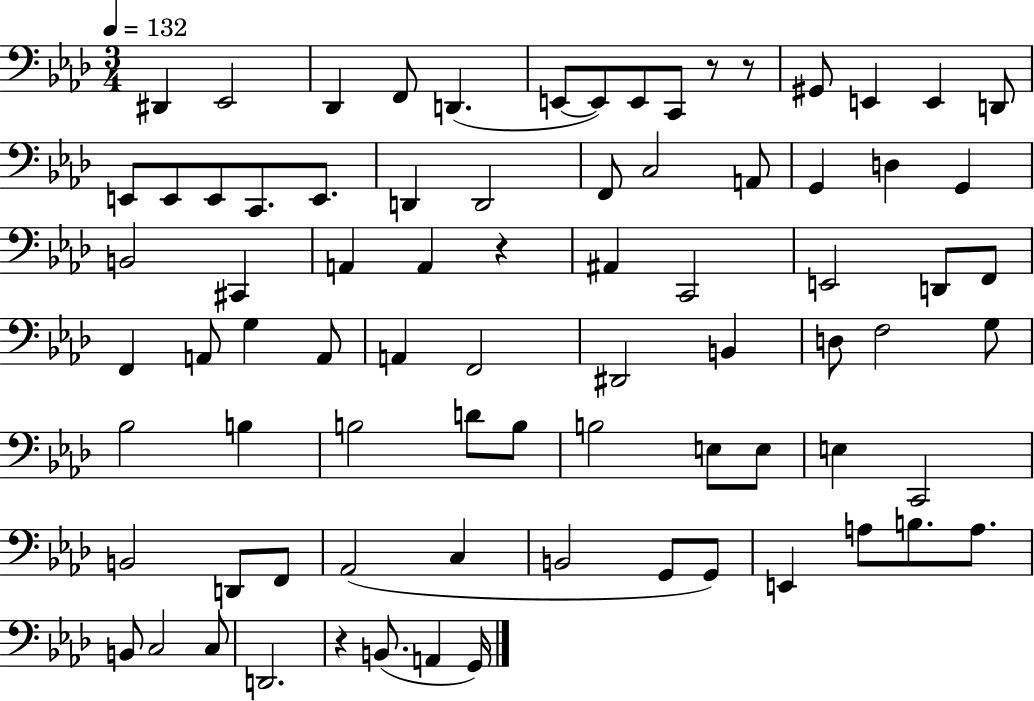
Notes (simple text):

D#2/q Eb2/h Db2/q F2/e D2/q. E2/e E2/e E2/e C2/e R/e R/e G#2/e E2/q E2/q D2/e E2/e E2/e E2/e C2/e. E2/e. D2/q D2/h F2/e C3/h A2/e G2/q D3/q G2/q B2/h C#2/q A2/q A2/q R/q A#2/q C2/h E2/h D2/e F2/e F2/q A2/e G3/q A2/e A2/q F2/h D#2/h B2/q D3/e F3/h G3/e Bb3/h B3/q B3/h D4/e B3/e B3/h E3/e E3/e E3/q C2/h B2/h D2/e F2/e Ab2/h C3/q B2/h G2/e G2/e E2/q A3/e B3/e. A3/e. B2/e C3/h C3/e D2/h. R/q B2/e. A2/q G2/s